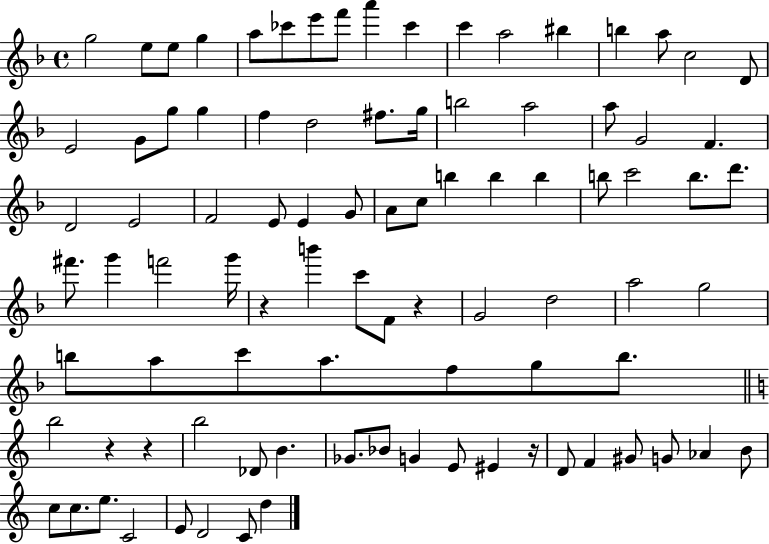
G5/h E5/e E5/e G5/q A5/e Cb6/e E6/e F6/e A6/q Cb6/q C6/q A5/h B#5/q B5/q A5/e C5/h D4/e E4/h G4/e G5/e G5/q F5/q D5/h F#5/e. G5/s B5/h A5/h A5/e G4/h F4/q. D4/h E4/h F4/h E4/e E4/q G4/e A4/e C5/e B5/q B5/q B5/q B5/e C6/h B5/e. D6/e. F#6/e. G6/q F6/h G6/s R/q B6/q C6/e F4/e R/q G4/h D5/h A5/h G5/h B5/e A5/e C6/e A5/e. F5/e G5/e B5/e. B5/h R/q R/q B5/h Db4/e B4/q. Gb4/e. Bb4/e G4/q E4/e E#4/q R/s D4/e F4/q G#4/e G4/e Ab4/q B4/e C5/e C5/e. E5/e. C4/h E4/e D4/h C4/e D5/q